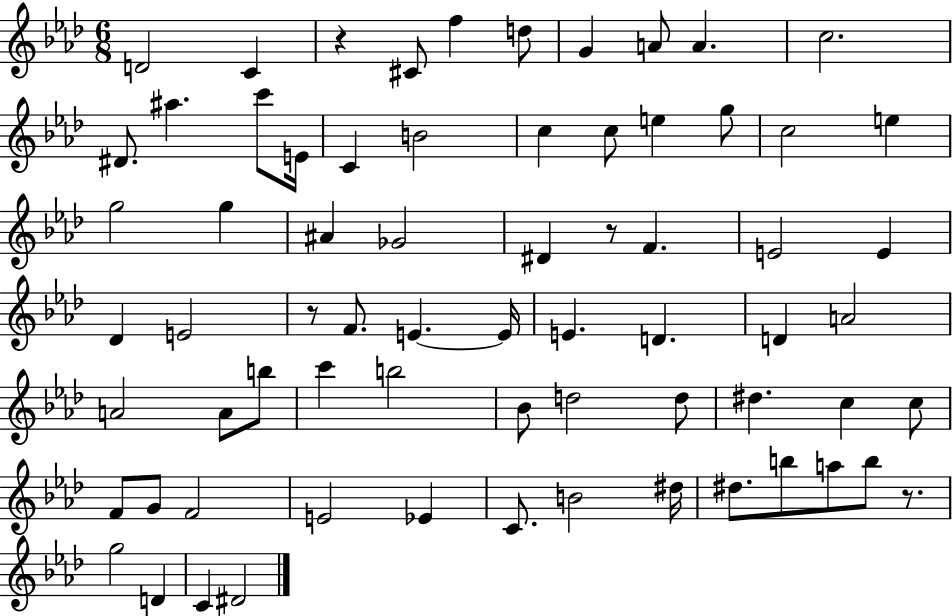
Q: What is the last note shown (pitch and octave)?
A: D#4